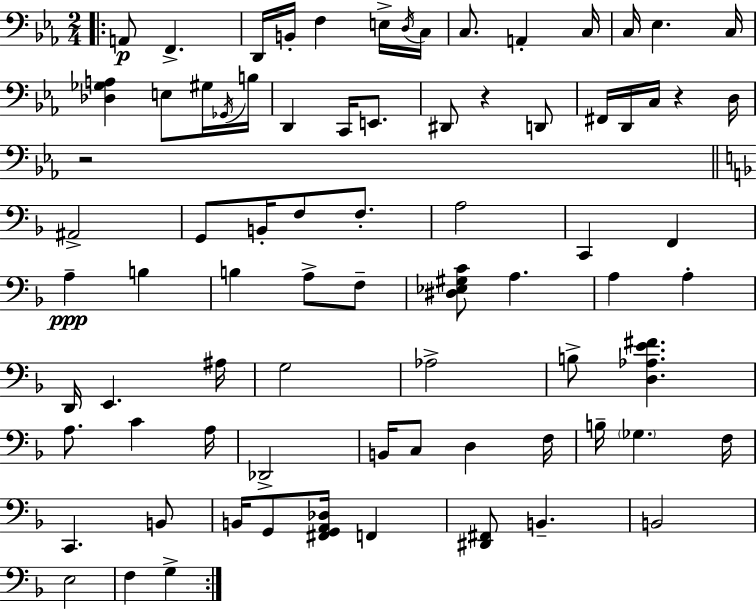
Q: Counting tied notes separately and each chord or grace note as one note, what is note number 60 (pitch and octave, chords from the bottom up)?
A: F3